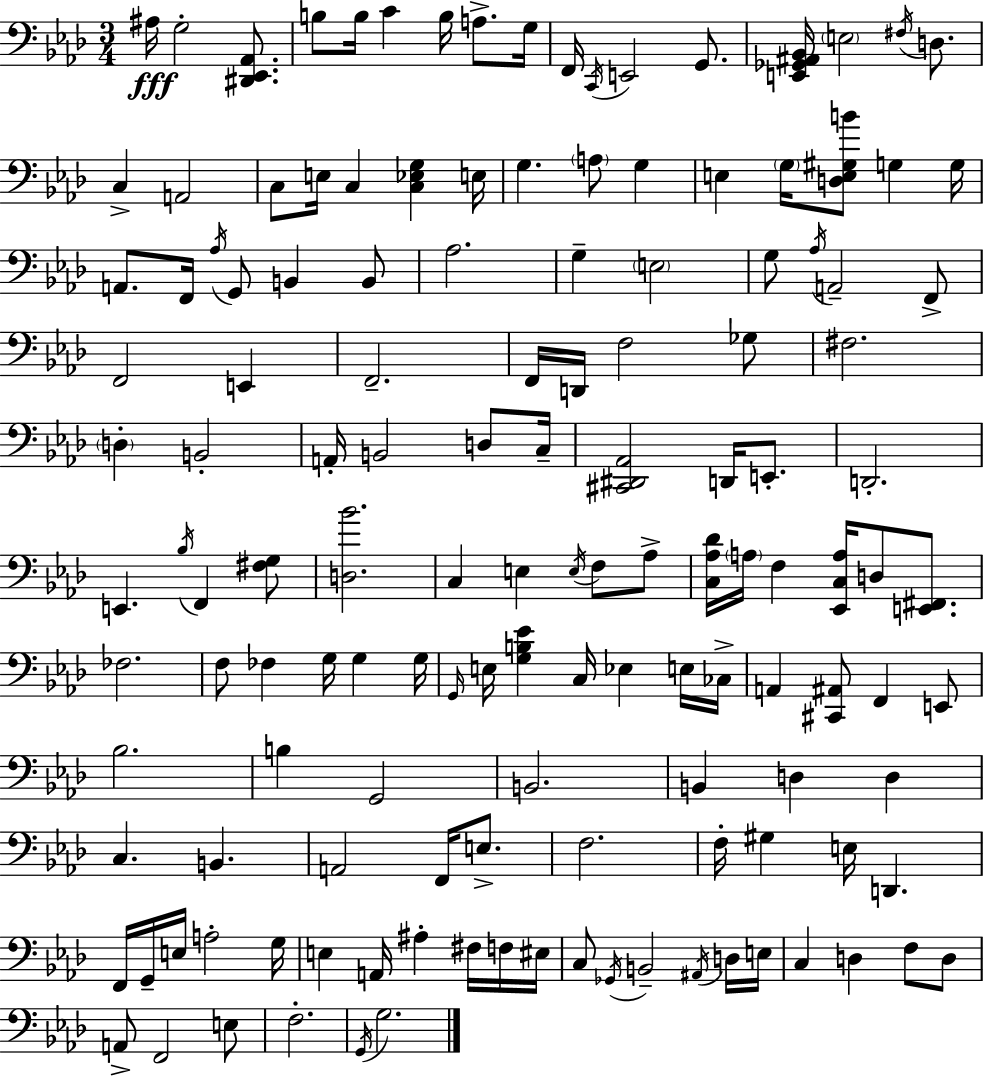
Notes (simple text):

A#3/s G3/h [D#2,Eb2,Ab2]/e. B3/e B3/s C4/q B3/s A3/e. G3/s F2/s {C2/s} E2/h G2/e. [E2,Gb2,A#2,Bb2]/s E3/h {F#3/s} D3/e. C3/q A2/h C3/e E3/s C3/q [C3,Eb3,G3]/q E3/s G3/q. A3/e G3/q E3/q G3/s [D3,E3,G#3,B4]/e G3/q G3/s A2/e. F2/s {Ab3/s} G2/e B2/q B2/e Ab3/h. G3/q E3/h G3/e {Ab3/s} A2/h F2/e F2/h E2/q F2/h. F2/s D2/s F3/h Gb3/e F#3/h. D3/q B2/h A2/s B2/h D3/e C3/s [C#2,D#2,Ab2]/h D2/s E2/e. D2/h. E2/q. {Bb3/s} F2/q [F#3,G3]/e [D3,Bb4]/h. C3/q E3/q {E3/s} F3/e Ab3/e [C3,Ab3,Db4]/s A3/s F3/q [Eb2,C3,A3]/s D3/e [E2,F#2]/e. Fb3/h. F3/e Fb3/q G3/s G3/q G3/s {G2/s} E3/s [G3,B3,Eb4]/q C3/s Eb3/q E3/s Cb3/s A2/q [C#2,A#2]/e F2/q E2/e Bb3/h. B3/q G2/h B2/h. B2/q D3/q D3/q C3/q. B2/q. A2/h F2/s E3/e. F3/h. F3/s G#3/q E3/s D2/q. F2/s G2/s E3/s A3/h G3/s E3/q A2/s A#3/q F#3/s F3/s E#3/s C3/e {Gb2/s} B2/h {A#2/s} D3/s E3/s C3/q D3/q F3/e D3/e A2/e F2/h E3/e F3/h. {G2/s} G3/h.